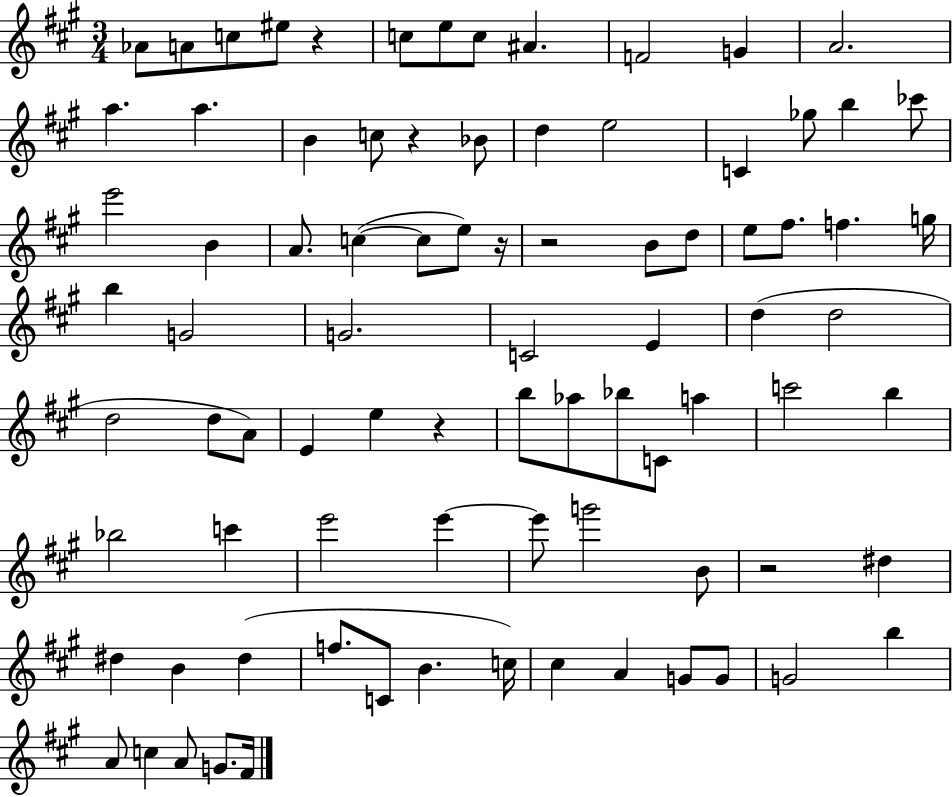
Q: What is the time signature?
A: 3/4